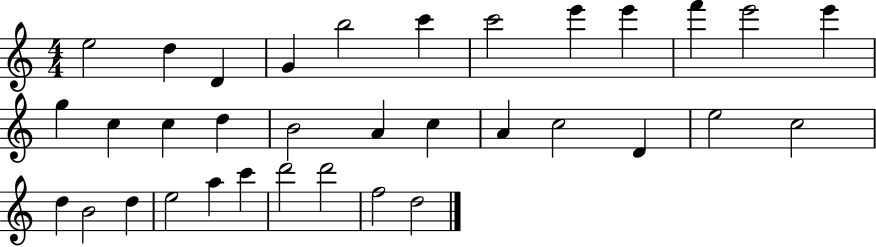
{
  \clef treble
  \numericTimeSignature
  \time 4/4
  \key c \major
  e''2 d''4 d'4 | g'4 b''2 c'''4 | c'''2 e'''4 e'''4 | f'''4 e'''2 e'''4 | \break g''4 c''4 c''4 d''4 | b'2 a'4 c''4 | a'4 c''2 d'4 | e''2 c''2 | \break d''4 b'2 d''4 | e''2 a''4 c'''4 | d'''2 d'''2 | f''2 d''2 | \break \bar "|."
}